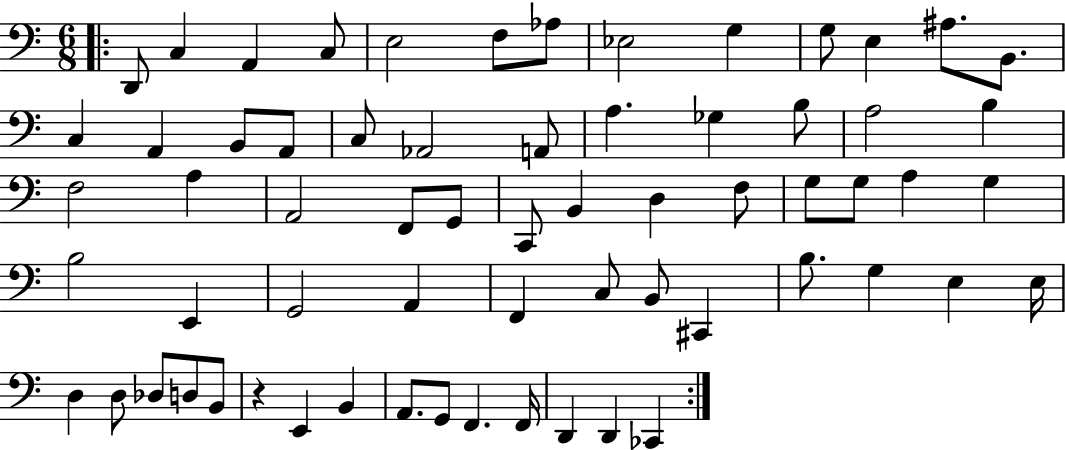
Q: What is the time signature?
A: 6/8